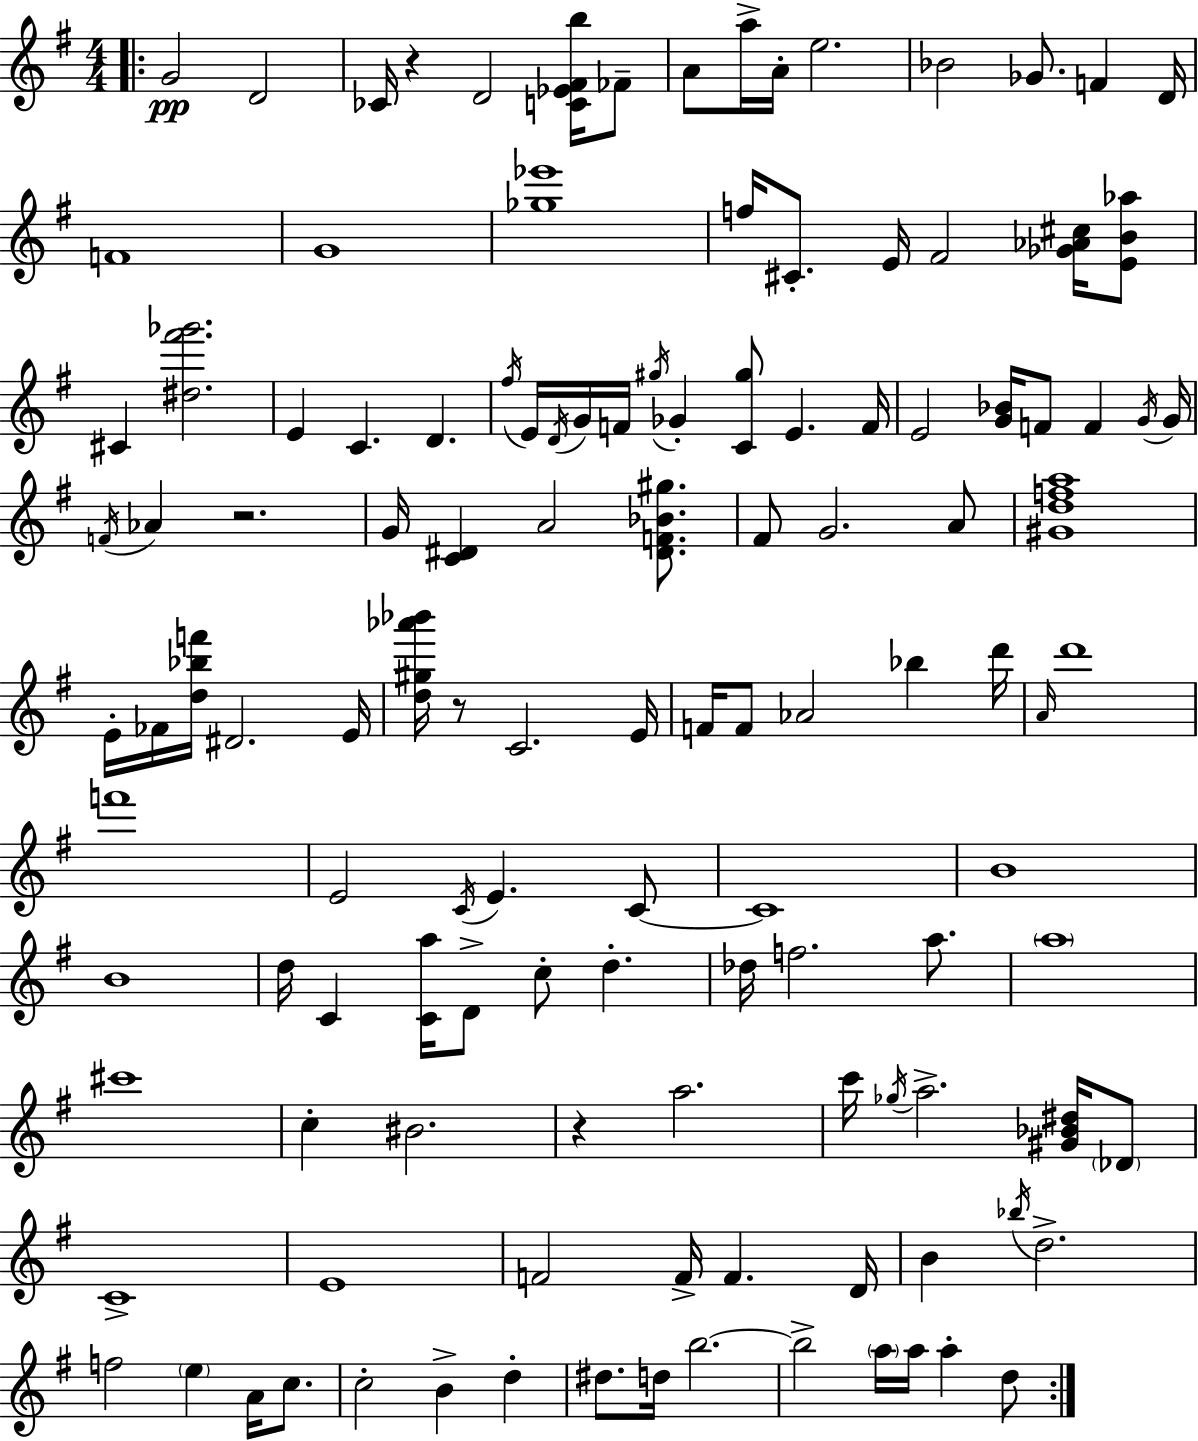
G4/h D4/h Cb4/s R/q D4/h [C4,Eb4,F#4,B5]/s Fb4/e A4/e A5/s A4/s E5/h. Bb4/h Gb4/e. F4/q D4/s F4/w G4/w [Gb5,Eb6]/w F5/s C#4/e. E4/s F#4/h [Gb4,Ab4,C#5]/s [E4,B4,Ab5]/e C#4/q [D#5,F#6,Gb6]/h. E4/q C4/q. D4/q. {F#5/s} E4/s {D4/s} G4/s F4/s {G#5/s} Gb4/q [C4,G#5]/e E4/q. F4/s E4/h [G4,Bb4]/s F4/e F4/q {G4/s} G4/s {F4/s} Ab4/q R/h. G4/s [C4,D#4]/q A4/h [D#4,F4,Bb4,G#5]/e. F#4/e G4/h. A4/e [G#4,D5,F5,A5]/w E4/s Fb4/s [D5,Bb5,F6]/s D#4/h. E4/s [D5,G#5,Ab6,Bb6]/s R/e C4/h. E4/s F4/s F4/e Ab4/h Bb5/q D6/s {A4/s} D6/w F6/w E4/h {C4/s} E4/q. C4/e C4/w B4/w B4/w D5/s C4/q [C4,A5]/s D4/e C5/e D5/q. Db5/s F5/h. A5/e. A5/w C#6/w C5/q B#4/h. R/q A5/h. C6/s {Gb5/s} A5/h. [G#4,Bb4,D#5]/s Db4/e C4/w E4/w F4/h F4/s F4/q. D4/s B4/q {Bb5/s} D5/h. F5/h E5/q A4/s C5/e. C5/h B4/q D5/q D#5/e. D5/s B5/h. B5/h A5/s A5/s A5/q D5/e